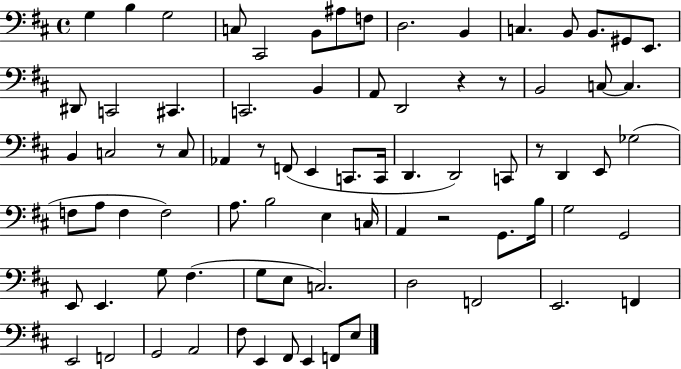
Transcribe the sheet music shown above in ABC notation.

X:1
T:
M:C
L:1/8
K:D clef=bass
G,2 B,2 G,4 | =C, ^C,,4 B,, ^A, =F, | D,6 B,,2 | =C,3 B,, B,,3/2 ^G,, E,,3/2 |
^D,, =C,,4 ^C,,3 | =C,,6 B,,2 | A,, D,,4 z2 z | B,,4 =C,- =C,3 |
B,,2 =C,4 z =C, | _A,,2 z (=F,, E,,2 =C,,3/2 =C,,/2 | D,,3 D,,4) =C,, | z D,,2 E,, (_G,4 |
=F, A, =F,2 =F,4) | A,3/2 B,4 E,2 =C,/2 | A,,2 z4 G,,3/2 B,/2 | G,4 G,,4 |
E,, E,,3 G, (F,3 | G, E, =C,6) | D,4 =F,,4 | E,,6 =F,,2 |
E,,4 =F,,4 | G,,4 A,,4 | F, E,,2 F,, E,,2 =F,, E, |]